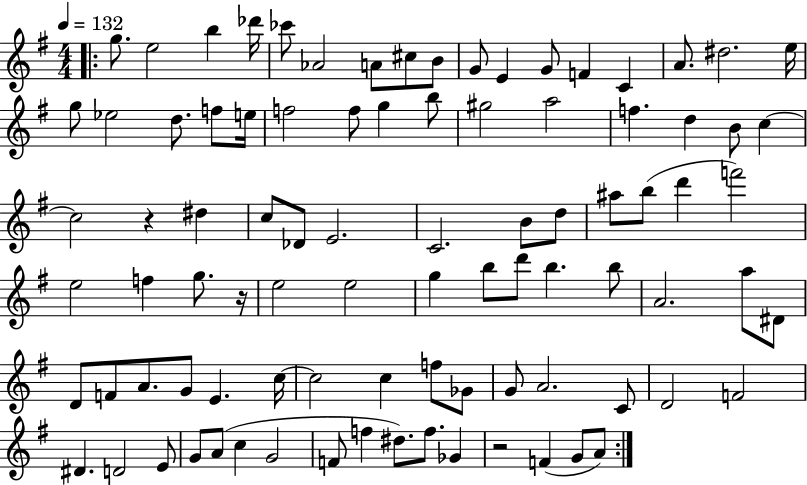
{
  \clef treble
  \numericTimeSignature
  \time 4/4
  \key g \major
  \tempo 4 = 132
  \repeat volta 2 { \bar ".|:" g''8. e''2 b''4 des'''16 | ces'''8 aes'2 a'8 cis''8 b'8 | g'8 e'4 g'8 f'4 c'4 | a'8. dis''2. e''16 | \break g''8 ees''2 d''8. f''8 e''16 | f''2 f''8 g''4 b''8 | gis''2 a''2 | f''4. d''4 b'8 c''4~ | \break c''2 r4 dis''4 | c''8 des'8 e'2. | c'2. b'8 d''8 | ais''8 b''8( d'''4 f'''2) | \break e''2 f''4 g''8. r16 | e''2 e''2 | g''4 b''8 d'''8 b''4. b''8 | a'2. a''8 dis'8 | \break d'8 f'8 a'8. g'8 e'4. c''16~ | c''2 c''4 f''8 ges'8 | g'8 a'2. c'8 | d'2 f'2 | \break dis'4. d'2 e'8 | g'8 a'8( c''4 g'2 | f'8 f''4 dis''8.) f''8. ges'4 | r2 f'4( g'8 a'8) | \break }
}